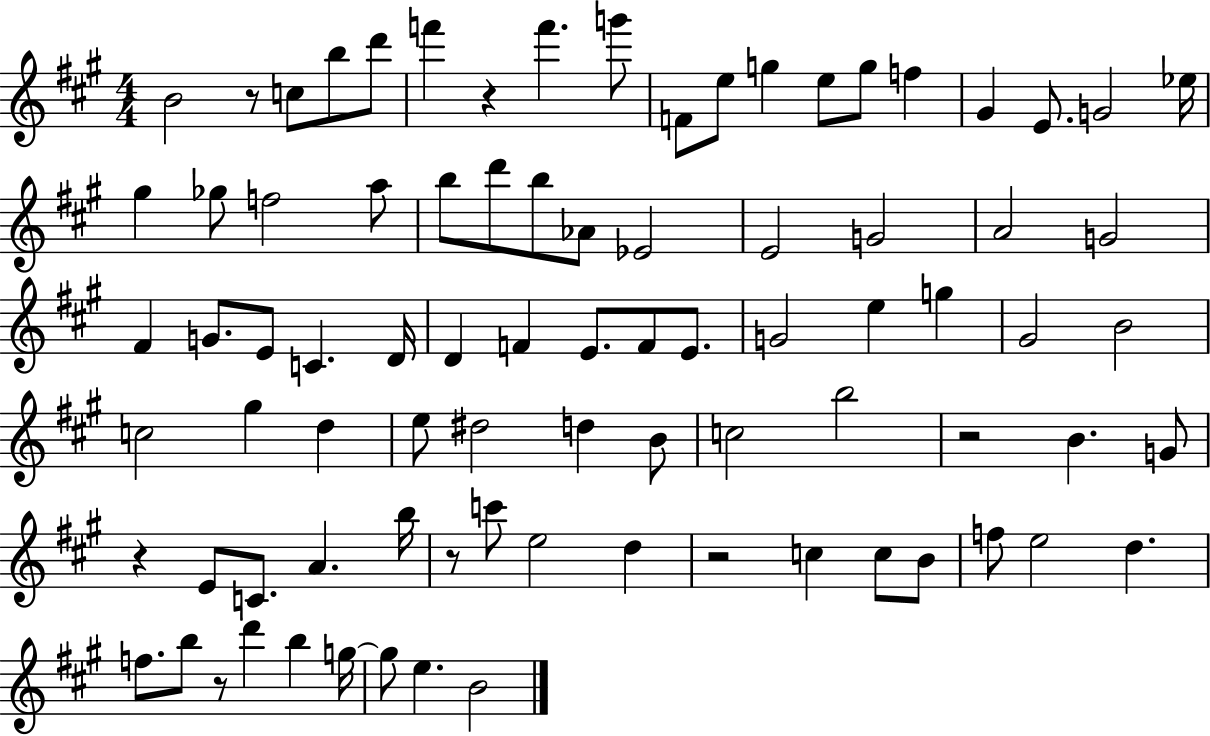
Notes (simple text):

B4/h R/e C5/e B5/e D6/e F6/q R/q F6/q. G6/e F4/e E5/e G5/q E5/e G5/e F5/q G#4/q E4/e. G4/h Eb5/s G#5/q Gb5/e F5/h A5/e B5/e D6/e B5/e Ab4/e Eb4/h E4/h G4/h A4/h G4/h F#4/q G4/e. E4/e C4/q. D4/s D4/q F4/q E4/e. F4/e E4/e. G4/h E5/q G5/q G#4/h B4/h C5/h G#5/q D5/q E5/e D#5/h D5/q B4/e C5/h B5/h R/h B4/q. G4/e R/q E4/e C4/e. A4/q. B5/s R/e C6/e E5/h D5/q R/h C5/q C5/e B4/e F5/e E5/h D5/q. F5/e. B5/e R/e D6/q B5/q G5/s G5/e E5/q. B4/h